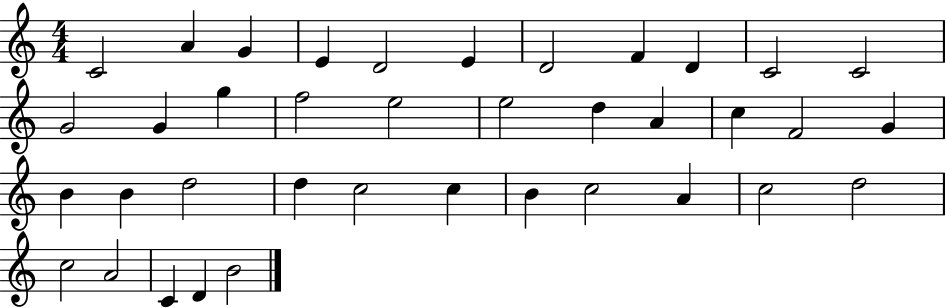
C4/h A4/q G4/q E4/q D4/h E4/q D4/h F4/q D4/q C4/h C4/h G4/h G4/q G5/q F5/h E5/h E5/h D5/q A4/q C5/q F4/h G4/q B4/q B4/q D5/h D5/q C5/h C5/q B4/q C5/h A4/q C5/h D5/h C5/h A4/h C4/q D4/q B4/h